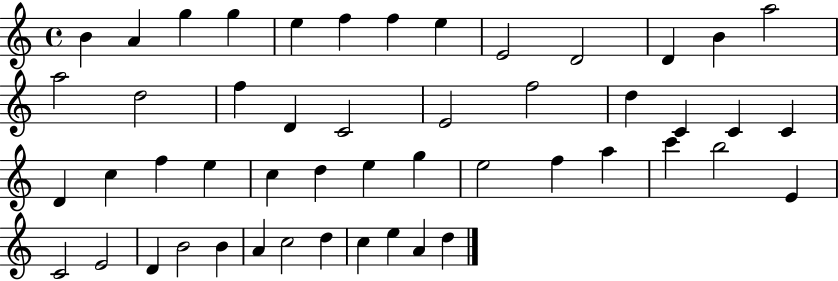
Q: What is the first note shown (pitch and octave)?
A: B4